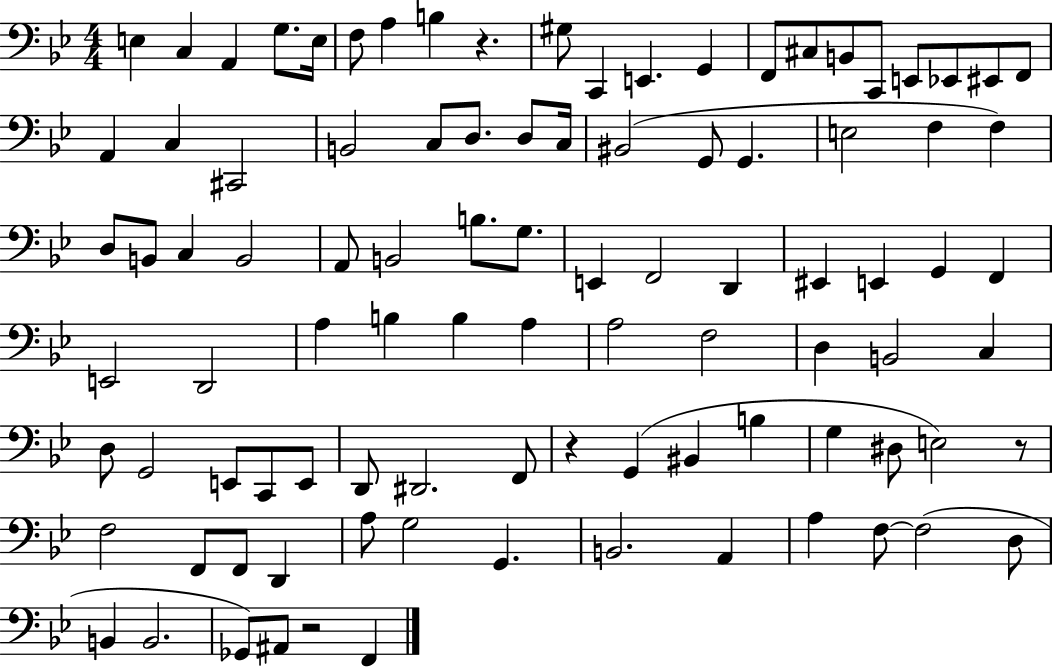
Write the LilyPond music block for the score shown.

{
  \clef bass
  \numericTimeSignature
  \time 4/4
  \key bes \major
  e4 c4 a,4 g8. e16 | f8 a4 b4 r4. | gis8 c,4 e,4. g,4 | f,8 cis8 b,8 c,8 e,8 ees,8 eis,8 f,8 | \break a,4 c4 cis,2 | b,2 c8 d8. d8 c16 | bis,2( g,8 g,4. | e2 f4 f4) | \break d8 b,8 c4 b,2 | a,8 b,2 b8. g8. | e,4 f,2 d,4 | eis,4 e,4 g,4 f,4 | \break e,2 d,2 | a4 b4 b4 a4 | a2 f2 | d4 b,2 c4 | \break d8 g,2 e,8 c,8 e,8 | d,8 dis,2. f,8 | r4 g,4( bis,4 b4 | g4 dis8 e2) r8 | \break f2 f,8 f,8 d,4 | a8 g2 g,4. | b,2. a,4 | a4 f8~ f2( d8 | \break b,4 b,2. | ges,8) ais,8 r2 f,4 | \bar "|."
}